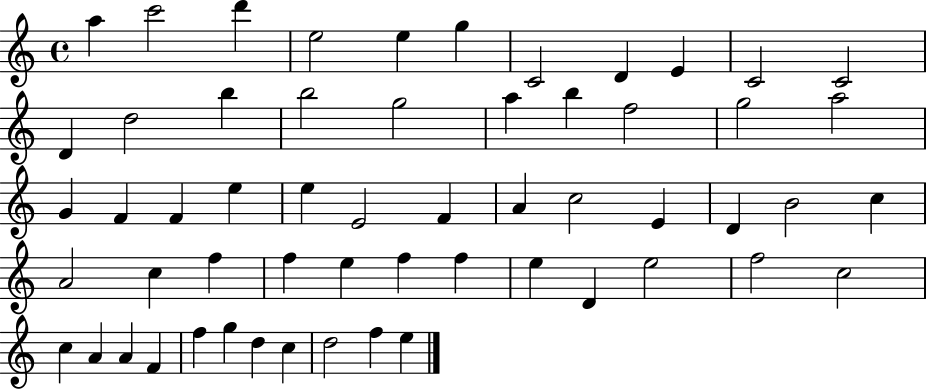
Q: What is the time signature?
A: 4/4